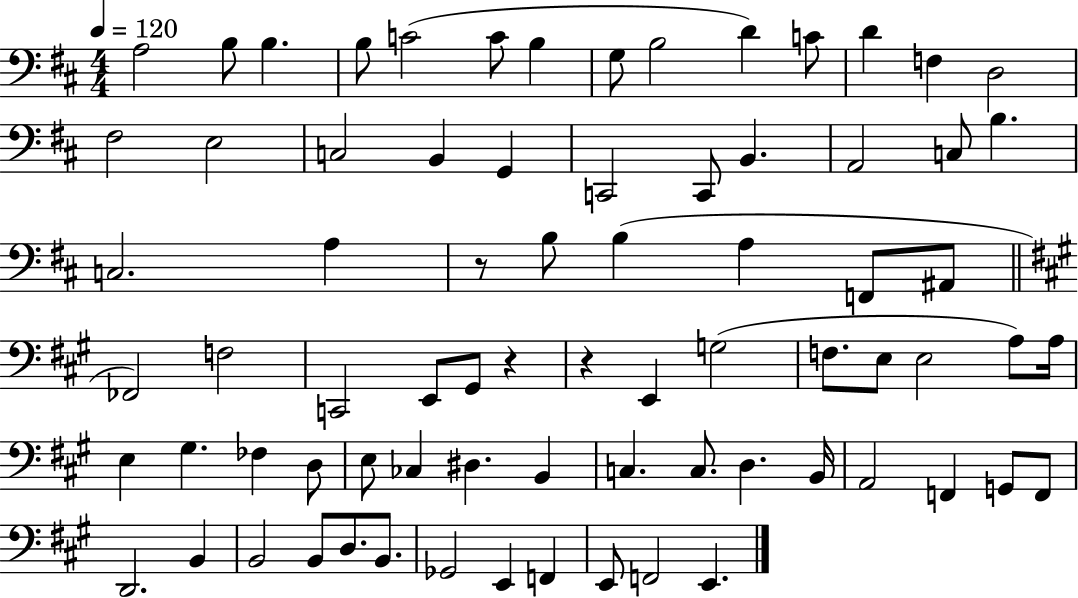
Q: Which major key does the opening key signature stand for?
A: D major